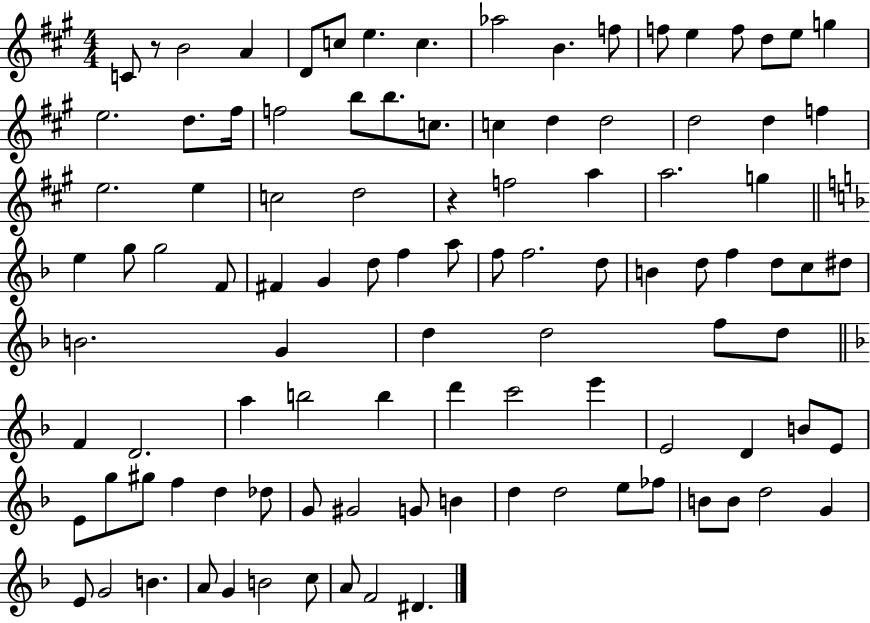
X:1
T:
M:4/4
L:1/8
K:A
=C z B4 A2 | D =c e3 =c3 | _a4 B3 =f | =f e2 =f d e =g2 |
e6 d3/2 f/2 | =f4 b b3/2 =c3/2 | =c2 d2 d4 | d4 d2 =f2 |
e6 e2 | =c4 d4 | z2 =f4 a2 | a6 =g2 ||
K:F
e2 g g4 F | ^F2 G2 d =f2 a | f f6 d | =B2 d f2 d c ^d |
=B6 G2 | d2 d4 f d ||
K:Dm
F2 D6 | a2 =b4 =b2 | d'2 c'4 e'2 | E4 D2 =B E |
E g ^g f2 d2 _d | G ^G4 =G =B2 | d2 d4 e _f | =B =B d4 G2 |
E G4 =B3 | A G2 =B4 c | A F4 ^D3 |]